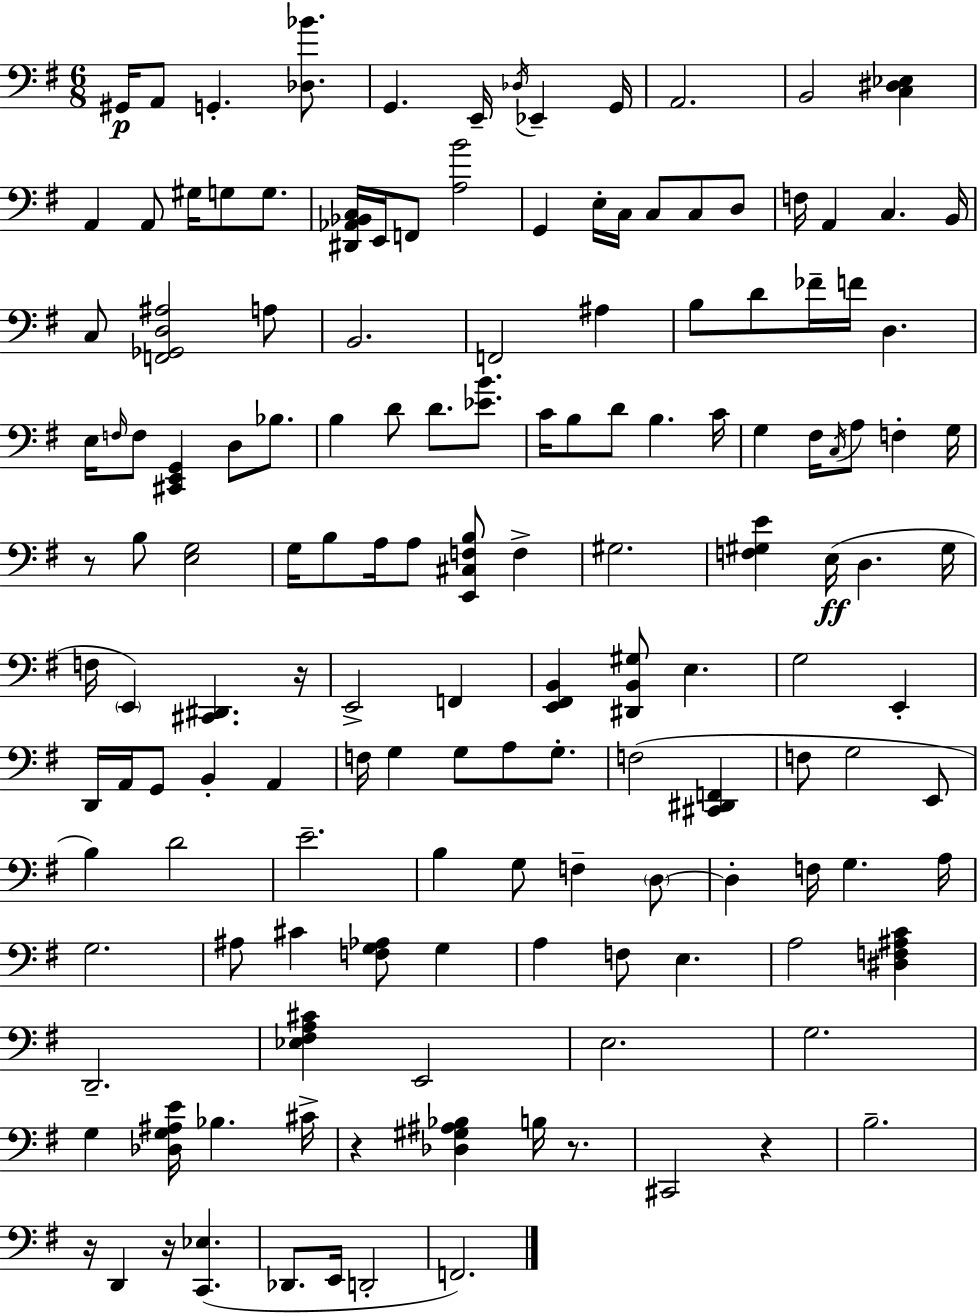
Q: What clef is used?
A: bass